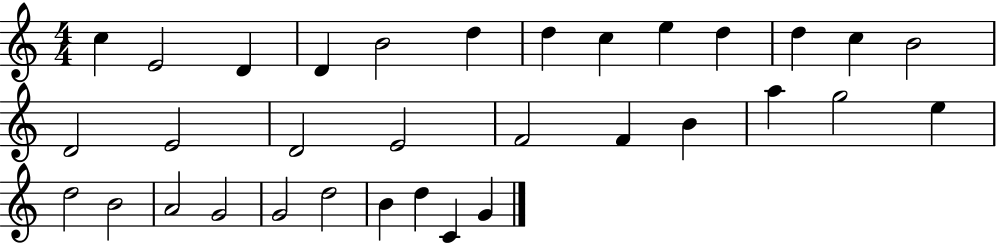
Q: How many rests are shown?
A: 0